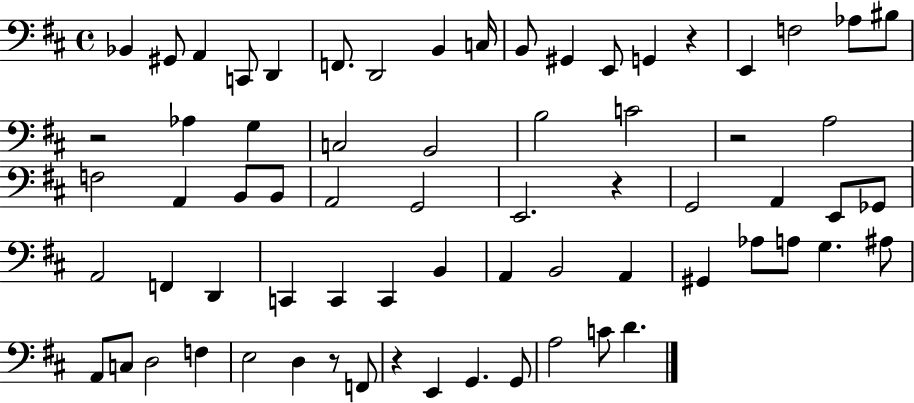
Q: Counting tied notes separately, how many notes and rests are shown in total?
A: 69